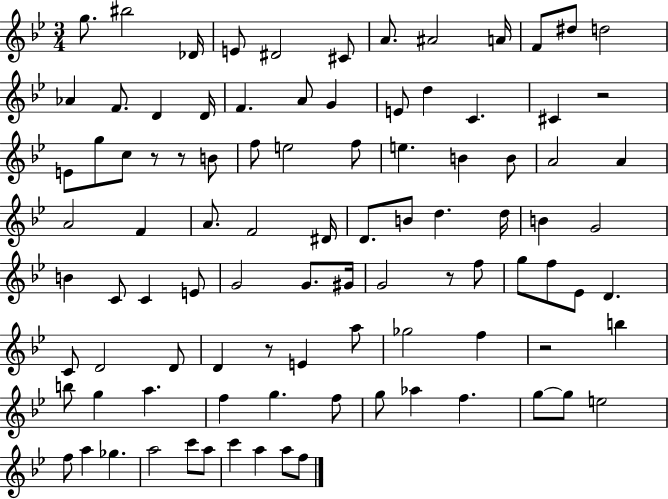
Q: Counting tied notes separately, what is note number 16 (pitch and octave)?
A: D4